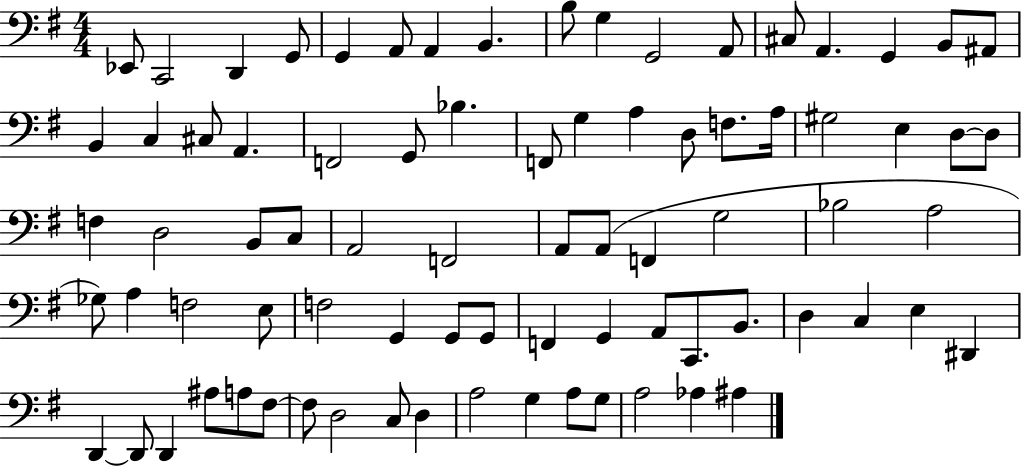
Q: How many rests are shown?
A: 0